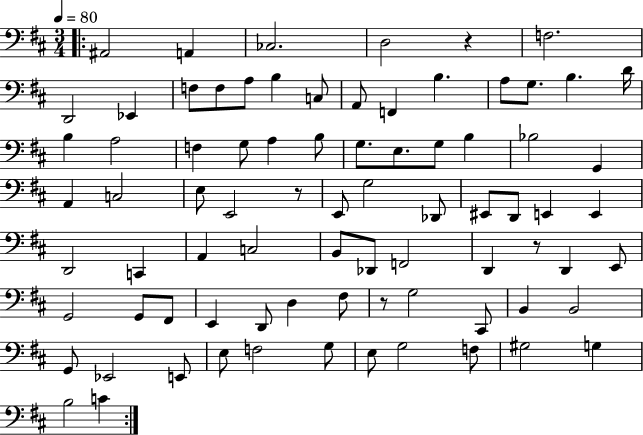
A#2/h A2/q Cb3/h. D3/h R/q F3/h. D2/h Eb2/q F3/e F3/e A3/e B3/q C3/e A2/e F2/q B3/q. A3/e G3/e. B3/q. D4/s B3/q A3/h F3/q G3/e A3/q B3/e G3/e. E3/e. G3/e B3/q Bb3/h G2/q A2/q C3/h E3/e E2/h R/e E2/e G3/h Db2/e E#2/e D2/e E2/q E2/q D2/h C2/q A2/q C3/h B2/e Db2/e F2/h D2/q R/e D2/q E2/e G2/h G2/e F#2/e E2/q D2/e D3/q F#3/e R/e G3/h C#2/e B2/q B2/h G2/e Eb2/h E2/e E3/e F3/h G3/e E3/e G3/h F3/e G#3/h G3/q B3/h C4/q